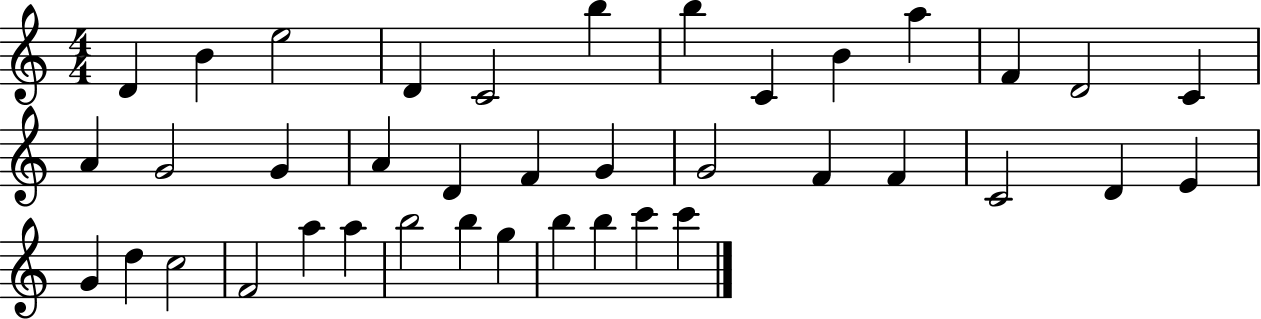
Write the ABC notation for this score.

X:1
T:
M:4/4
L:1/8
K:C
D2 B2 e4 | D2 C4 b2 | b2 C2 B2 a2 | F2 D4 C2 |
A2 G4 G2 | A2 D2 F2 G2 | G4 F2 F2 | C4 D2 E2 |
G2 d2 c4 | F4 a2 a2 | b4 b2 g2 | b2 b2 c'2 c'2 |]